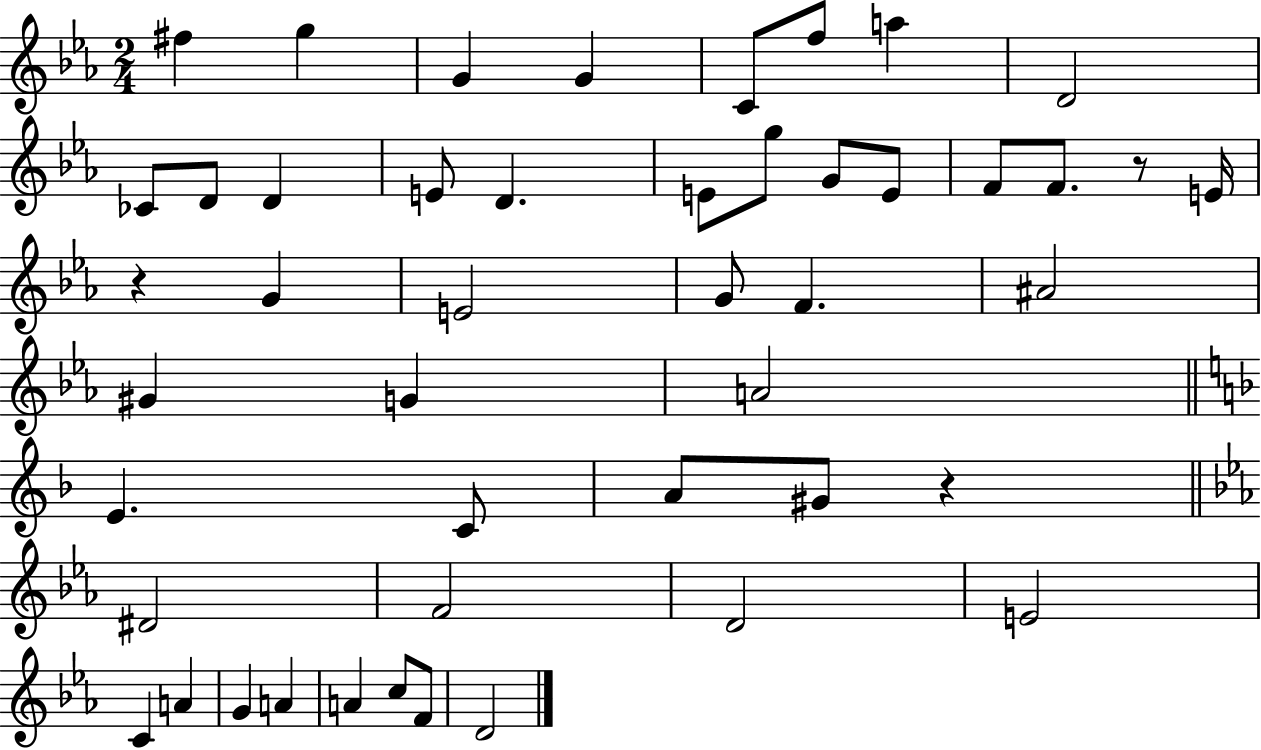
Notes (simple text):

F#5/q G5/q G4/q G4/q C4/e F5/e A5/q D4/h Cb4/e D4/e D4/q E4/e D4/q. E4/e G5/e G4/e E4/e F4/e F4/e. R/e E4/s R/q G4/q E4/h G4/e F4/q. A#4/h G#4/q G4/q A4/h E4/q. C4/e A4/e G#4/e R/q D#4/h F4/h D4/h E4/h C4/q A4/q G4/q A4/q A4/q C5/e F4/e D4/h